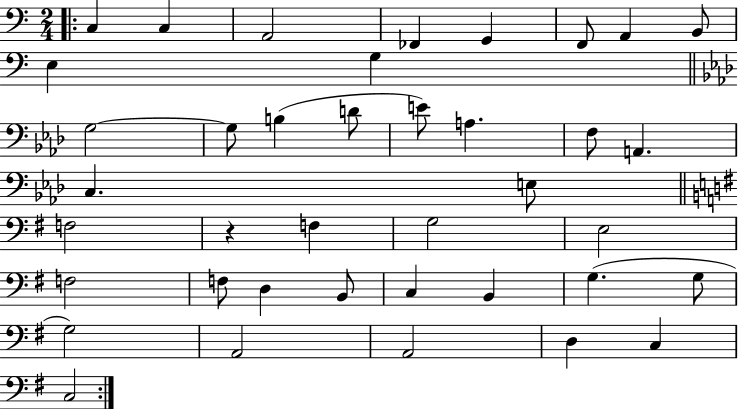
{
  \clef bass
  \numericTimeSignature
  \time 2/4
  \key c \major
  \repeat volta 2 { \bar ".|:" c4 c4 | a,2 | fes,4 g,4 | f,8 a,4 b,8 | \break e4 g4 | \bar "||" \break \key f \minor g2~ | g8 b4( d'8 | e'8) a4. | f8 a,4. | \break c4. e8 | \bar "||" \break \key g \major f2 | r4 f4 | g2 | e2 | \break f2 | f8 d4 b,8 | c4 b,4 | g4.( g8 | \break g2) | a,2 | a,2 | d4 c4 | \break c2 | }
}